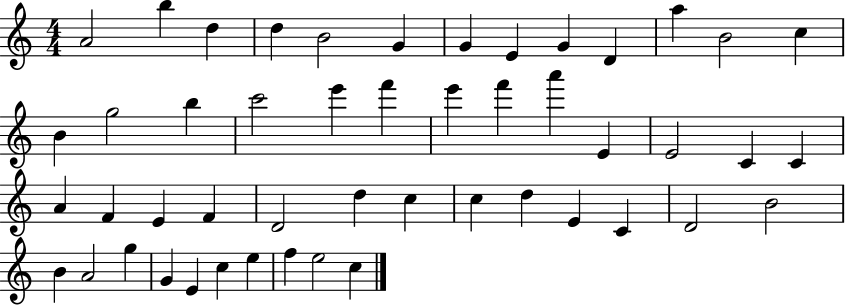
{
  \clef treble
  \numericTimeSignature
  \time 4/4
  \key c \major
  a'2 b''4 d''4 | d''4 b'2 g'4 | g'4 e'4 g'4 d'4 | a''4 b'2 c''4 | \break b'4 g''2 b''4 | c'''2 e'''4 f'''4 | e'''4 f'''4 a'''4 e'4 | e'2 c'4 c'4 | \break a'4 f'4 e'4 f'4 | d'2 d''4 c''4 | c''4 d''4 e'4 c'4 | d'2 b'2 | \break b'4 a'2 g''4 | g'4 e'4 c''4 e''4 | f''4 e''2 c''4 | \bar "|."
}